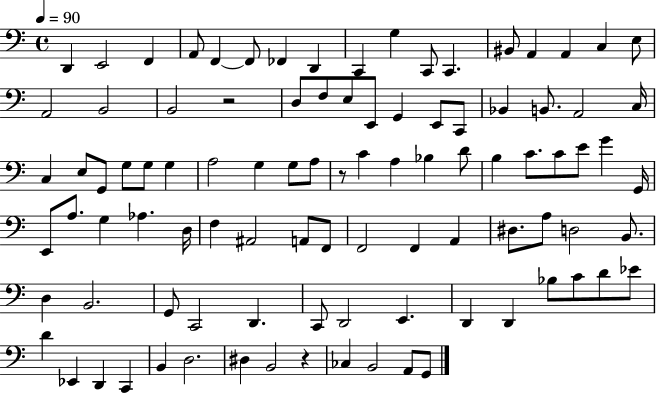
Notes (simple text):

D2/q E2/h F2/q A2/e F2/q F2/e Fb2/q D2/q C2/q G3/q C2/e C2/q. B#2/e A2/q A2/q C3/q E3/e A2/h B2/h B2/h R/h D3/e F3/e E3/e E2/e G2/q E2/e C2/e Bb2/q B2/e. A2/h C3/s C3/q E3/e G2/e G3/e G3/e G3/q A3/h G3/q G3/e A3/e R/e C4/q A3/q Bb3/q D4/e B3/q C4/e. C4/e E4/e G4/q G2/s E2/e A3/e. G3/q Ab3/q. D3/s F3/q A#2/h A2/e F2/e F2/h F2/q A2/q D#3/e. A3/e D3/h B2/e. D3/q B2/h. G2/e C2/h D2/q. C2/e D2/h E2/q. D2/q D2/q Bb3/e C4/e D4/e Eb4/e D4/q Eb2/q D2/q C2/q B2/q D3/h. D#3/q B2/h R/q Cb3/q B2/h A2/e G2/e